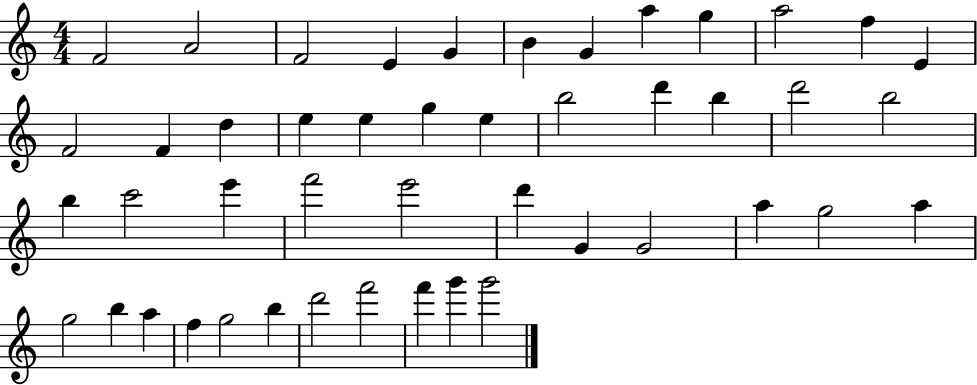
X:1
T:
M:4/4
L:1/8
K:C
F4 A4 | F4 E2 G2 | B2 G2 a2 g2 | a4 f2 E2 |
F4 F2 d2 | e2 e2 g2 e2 | b4 d'2 b2 | d'4 b4 |
b2 c'4 e'2 | f'4 e'4 | d'2 G2 G4 | a2 g4 a2 |
g4 b2 a2 | f2 g4 b2 | d'4 f'4 | f'2 g'2 g'4 |]